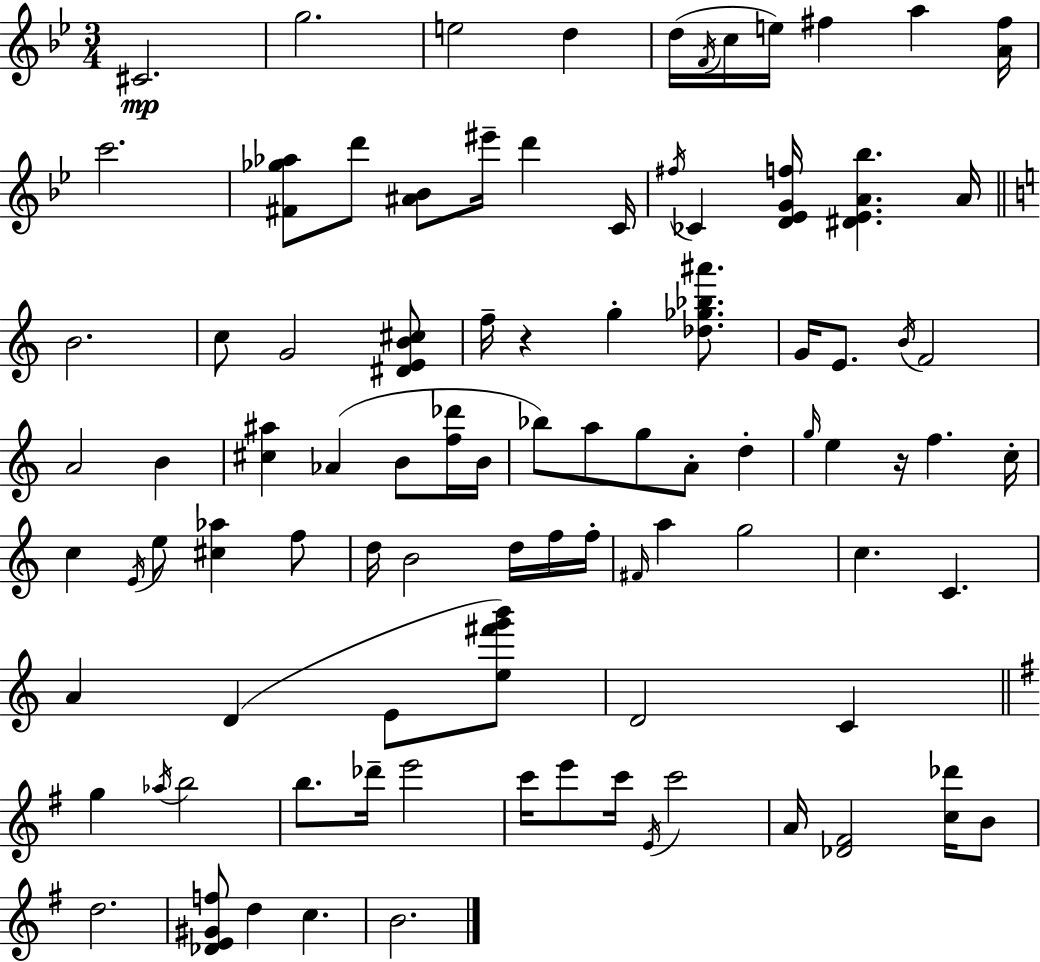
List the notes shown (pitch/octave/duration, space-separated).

C#4/h. G5/h. E5/h D5/q D5/s {F4/s} C5/s E5/s F#5/q A5/q [A4,F#5]/s C6/h. [F#4,Gb5,Ab5]/e D6/e [A#4,Bb4]/e E#6/s D6/q C4/s {F#5/s} Cb4/q [D4,Eb4,G4,F5]/s [D#4,Eb4,A4,Bb5]/q. A4/s B4/h. C5/e G4/h [D#4,E4,B4,C#5]/e F5/s R/q G5/q [Db5,Gb5,Bb5,A#6]/e. G4/s E4/e. {B4/s} F4/h A4/h B4/q [C#5,A#5]/q Ab4/q B4/e [F5,Db6]/s B4/s Bb5/e A5/e G5/e A4/e D5/q {G5/s} E5/q R/s F5/q. C5/s C5/q {E4/s} E5/e [C#5,Ab5]/q F5/e D5/s B4/h D5/s F5/s F5/s {F#4/s} A5/q G5/h C5/q. C4/q. A4/q D4/q E4/e [E5,F#6,G6,B6]/e D4/h C4/q G5/q {Ab5/s} B5/h B5/e. Db6/s E6/h C6/s E6/e C6/s {E4/s} C6/h A4/s [Db4,F#4]/h [C5,Db6]/s B4/e D5/h. [Db4,E4,G#4,F5]/e D5/q C5/q. B4/h.